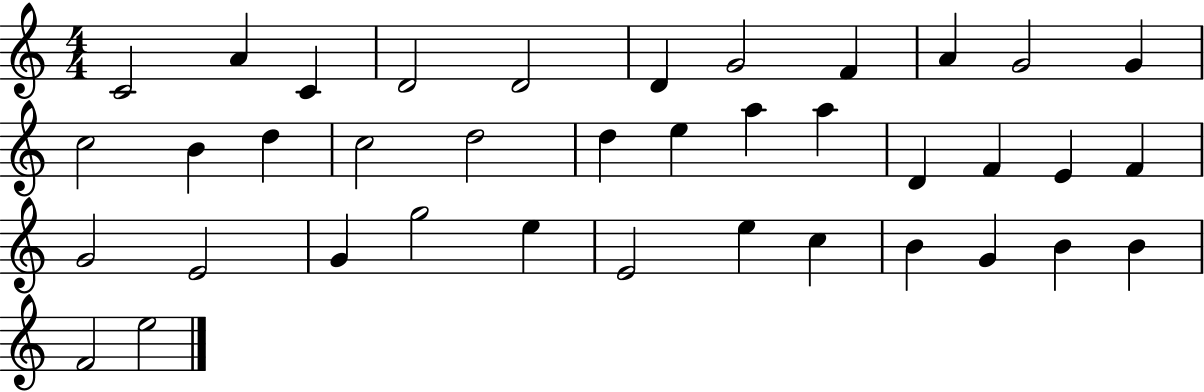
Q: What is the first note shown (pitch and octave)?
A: C4